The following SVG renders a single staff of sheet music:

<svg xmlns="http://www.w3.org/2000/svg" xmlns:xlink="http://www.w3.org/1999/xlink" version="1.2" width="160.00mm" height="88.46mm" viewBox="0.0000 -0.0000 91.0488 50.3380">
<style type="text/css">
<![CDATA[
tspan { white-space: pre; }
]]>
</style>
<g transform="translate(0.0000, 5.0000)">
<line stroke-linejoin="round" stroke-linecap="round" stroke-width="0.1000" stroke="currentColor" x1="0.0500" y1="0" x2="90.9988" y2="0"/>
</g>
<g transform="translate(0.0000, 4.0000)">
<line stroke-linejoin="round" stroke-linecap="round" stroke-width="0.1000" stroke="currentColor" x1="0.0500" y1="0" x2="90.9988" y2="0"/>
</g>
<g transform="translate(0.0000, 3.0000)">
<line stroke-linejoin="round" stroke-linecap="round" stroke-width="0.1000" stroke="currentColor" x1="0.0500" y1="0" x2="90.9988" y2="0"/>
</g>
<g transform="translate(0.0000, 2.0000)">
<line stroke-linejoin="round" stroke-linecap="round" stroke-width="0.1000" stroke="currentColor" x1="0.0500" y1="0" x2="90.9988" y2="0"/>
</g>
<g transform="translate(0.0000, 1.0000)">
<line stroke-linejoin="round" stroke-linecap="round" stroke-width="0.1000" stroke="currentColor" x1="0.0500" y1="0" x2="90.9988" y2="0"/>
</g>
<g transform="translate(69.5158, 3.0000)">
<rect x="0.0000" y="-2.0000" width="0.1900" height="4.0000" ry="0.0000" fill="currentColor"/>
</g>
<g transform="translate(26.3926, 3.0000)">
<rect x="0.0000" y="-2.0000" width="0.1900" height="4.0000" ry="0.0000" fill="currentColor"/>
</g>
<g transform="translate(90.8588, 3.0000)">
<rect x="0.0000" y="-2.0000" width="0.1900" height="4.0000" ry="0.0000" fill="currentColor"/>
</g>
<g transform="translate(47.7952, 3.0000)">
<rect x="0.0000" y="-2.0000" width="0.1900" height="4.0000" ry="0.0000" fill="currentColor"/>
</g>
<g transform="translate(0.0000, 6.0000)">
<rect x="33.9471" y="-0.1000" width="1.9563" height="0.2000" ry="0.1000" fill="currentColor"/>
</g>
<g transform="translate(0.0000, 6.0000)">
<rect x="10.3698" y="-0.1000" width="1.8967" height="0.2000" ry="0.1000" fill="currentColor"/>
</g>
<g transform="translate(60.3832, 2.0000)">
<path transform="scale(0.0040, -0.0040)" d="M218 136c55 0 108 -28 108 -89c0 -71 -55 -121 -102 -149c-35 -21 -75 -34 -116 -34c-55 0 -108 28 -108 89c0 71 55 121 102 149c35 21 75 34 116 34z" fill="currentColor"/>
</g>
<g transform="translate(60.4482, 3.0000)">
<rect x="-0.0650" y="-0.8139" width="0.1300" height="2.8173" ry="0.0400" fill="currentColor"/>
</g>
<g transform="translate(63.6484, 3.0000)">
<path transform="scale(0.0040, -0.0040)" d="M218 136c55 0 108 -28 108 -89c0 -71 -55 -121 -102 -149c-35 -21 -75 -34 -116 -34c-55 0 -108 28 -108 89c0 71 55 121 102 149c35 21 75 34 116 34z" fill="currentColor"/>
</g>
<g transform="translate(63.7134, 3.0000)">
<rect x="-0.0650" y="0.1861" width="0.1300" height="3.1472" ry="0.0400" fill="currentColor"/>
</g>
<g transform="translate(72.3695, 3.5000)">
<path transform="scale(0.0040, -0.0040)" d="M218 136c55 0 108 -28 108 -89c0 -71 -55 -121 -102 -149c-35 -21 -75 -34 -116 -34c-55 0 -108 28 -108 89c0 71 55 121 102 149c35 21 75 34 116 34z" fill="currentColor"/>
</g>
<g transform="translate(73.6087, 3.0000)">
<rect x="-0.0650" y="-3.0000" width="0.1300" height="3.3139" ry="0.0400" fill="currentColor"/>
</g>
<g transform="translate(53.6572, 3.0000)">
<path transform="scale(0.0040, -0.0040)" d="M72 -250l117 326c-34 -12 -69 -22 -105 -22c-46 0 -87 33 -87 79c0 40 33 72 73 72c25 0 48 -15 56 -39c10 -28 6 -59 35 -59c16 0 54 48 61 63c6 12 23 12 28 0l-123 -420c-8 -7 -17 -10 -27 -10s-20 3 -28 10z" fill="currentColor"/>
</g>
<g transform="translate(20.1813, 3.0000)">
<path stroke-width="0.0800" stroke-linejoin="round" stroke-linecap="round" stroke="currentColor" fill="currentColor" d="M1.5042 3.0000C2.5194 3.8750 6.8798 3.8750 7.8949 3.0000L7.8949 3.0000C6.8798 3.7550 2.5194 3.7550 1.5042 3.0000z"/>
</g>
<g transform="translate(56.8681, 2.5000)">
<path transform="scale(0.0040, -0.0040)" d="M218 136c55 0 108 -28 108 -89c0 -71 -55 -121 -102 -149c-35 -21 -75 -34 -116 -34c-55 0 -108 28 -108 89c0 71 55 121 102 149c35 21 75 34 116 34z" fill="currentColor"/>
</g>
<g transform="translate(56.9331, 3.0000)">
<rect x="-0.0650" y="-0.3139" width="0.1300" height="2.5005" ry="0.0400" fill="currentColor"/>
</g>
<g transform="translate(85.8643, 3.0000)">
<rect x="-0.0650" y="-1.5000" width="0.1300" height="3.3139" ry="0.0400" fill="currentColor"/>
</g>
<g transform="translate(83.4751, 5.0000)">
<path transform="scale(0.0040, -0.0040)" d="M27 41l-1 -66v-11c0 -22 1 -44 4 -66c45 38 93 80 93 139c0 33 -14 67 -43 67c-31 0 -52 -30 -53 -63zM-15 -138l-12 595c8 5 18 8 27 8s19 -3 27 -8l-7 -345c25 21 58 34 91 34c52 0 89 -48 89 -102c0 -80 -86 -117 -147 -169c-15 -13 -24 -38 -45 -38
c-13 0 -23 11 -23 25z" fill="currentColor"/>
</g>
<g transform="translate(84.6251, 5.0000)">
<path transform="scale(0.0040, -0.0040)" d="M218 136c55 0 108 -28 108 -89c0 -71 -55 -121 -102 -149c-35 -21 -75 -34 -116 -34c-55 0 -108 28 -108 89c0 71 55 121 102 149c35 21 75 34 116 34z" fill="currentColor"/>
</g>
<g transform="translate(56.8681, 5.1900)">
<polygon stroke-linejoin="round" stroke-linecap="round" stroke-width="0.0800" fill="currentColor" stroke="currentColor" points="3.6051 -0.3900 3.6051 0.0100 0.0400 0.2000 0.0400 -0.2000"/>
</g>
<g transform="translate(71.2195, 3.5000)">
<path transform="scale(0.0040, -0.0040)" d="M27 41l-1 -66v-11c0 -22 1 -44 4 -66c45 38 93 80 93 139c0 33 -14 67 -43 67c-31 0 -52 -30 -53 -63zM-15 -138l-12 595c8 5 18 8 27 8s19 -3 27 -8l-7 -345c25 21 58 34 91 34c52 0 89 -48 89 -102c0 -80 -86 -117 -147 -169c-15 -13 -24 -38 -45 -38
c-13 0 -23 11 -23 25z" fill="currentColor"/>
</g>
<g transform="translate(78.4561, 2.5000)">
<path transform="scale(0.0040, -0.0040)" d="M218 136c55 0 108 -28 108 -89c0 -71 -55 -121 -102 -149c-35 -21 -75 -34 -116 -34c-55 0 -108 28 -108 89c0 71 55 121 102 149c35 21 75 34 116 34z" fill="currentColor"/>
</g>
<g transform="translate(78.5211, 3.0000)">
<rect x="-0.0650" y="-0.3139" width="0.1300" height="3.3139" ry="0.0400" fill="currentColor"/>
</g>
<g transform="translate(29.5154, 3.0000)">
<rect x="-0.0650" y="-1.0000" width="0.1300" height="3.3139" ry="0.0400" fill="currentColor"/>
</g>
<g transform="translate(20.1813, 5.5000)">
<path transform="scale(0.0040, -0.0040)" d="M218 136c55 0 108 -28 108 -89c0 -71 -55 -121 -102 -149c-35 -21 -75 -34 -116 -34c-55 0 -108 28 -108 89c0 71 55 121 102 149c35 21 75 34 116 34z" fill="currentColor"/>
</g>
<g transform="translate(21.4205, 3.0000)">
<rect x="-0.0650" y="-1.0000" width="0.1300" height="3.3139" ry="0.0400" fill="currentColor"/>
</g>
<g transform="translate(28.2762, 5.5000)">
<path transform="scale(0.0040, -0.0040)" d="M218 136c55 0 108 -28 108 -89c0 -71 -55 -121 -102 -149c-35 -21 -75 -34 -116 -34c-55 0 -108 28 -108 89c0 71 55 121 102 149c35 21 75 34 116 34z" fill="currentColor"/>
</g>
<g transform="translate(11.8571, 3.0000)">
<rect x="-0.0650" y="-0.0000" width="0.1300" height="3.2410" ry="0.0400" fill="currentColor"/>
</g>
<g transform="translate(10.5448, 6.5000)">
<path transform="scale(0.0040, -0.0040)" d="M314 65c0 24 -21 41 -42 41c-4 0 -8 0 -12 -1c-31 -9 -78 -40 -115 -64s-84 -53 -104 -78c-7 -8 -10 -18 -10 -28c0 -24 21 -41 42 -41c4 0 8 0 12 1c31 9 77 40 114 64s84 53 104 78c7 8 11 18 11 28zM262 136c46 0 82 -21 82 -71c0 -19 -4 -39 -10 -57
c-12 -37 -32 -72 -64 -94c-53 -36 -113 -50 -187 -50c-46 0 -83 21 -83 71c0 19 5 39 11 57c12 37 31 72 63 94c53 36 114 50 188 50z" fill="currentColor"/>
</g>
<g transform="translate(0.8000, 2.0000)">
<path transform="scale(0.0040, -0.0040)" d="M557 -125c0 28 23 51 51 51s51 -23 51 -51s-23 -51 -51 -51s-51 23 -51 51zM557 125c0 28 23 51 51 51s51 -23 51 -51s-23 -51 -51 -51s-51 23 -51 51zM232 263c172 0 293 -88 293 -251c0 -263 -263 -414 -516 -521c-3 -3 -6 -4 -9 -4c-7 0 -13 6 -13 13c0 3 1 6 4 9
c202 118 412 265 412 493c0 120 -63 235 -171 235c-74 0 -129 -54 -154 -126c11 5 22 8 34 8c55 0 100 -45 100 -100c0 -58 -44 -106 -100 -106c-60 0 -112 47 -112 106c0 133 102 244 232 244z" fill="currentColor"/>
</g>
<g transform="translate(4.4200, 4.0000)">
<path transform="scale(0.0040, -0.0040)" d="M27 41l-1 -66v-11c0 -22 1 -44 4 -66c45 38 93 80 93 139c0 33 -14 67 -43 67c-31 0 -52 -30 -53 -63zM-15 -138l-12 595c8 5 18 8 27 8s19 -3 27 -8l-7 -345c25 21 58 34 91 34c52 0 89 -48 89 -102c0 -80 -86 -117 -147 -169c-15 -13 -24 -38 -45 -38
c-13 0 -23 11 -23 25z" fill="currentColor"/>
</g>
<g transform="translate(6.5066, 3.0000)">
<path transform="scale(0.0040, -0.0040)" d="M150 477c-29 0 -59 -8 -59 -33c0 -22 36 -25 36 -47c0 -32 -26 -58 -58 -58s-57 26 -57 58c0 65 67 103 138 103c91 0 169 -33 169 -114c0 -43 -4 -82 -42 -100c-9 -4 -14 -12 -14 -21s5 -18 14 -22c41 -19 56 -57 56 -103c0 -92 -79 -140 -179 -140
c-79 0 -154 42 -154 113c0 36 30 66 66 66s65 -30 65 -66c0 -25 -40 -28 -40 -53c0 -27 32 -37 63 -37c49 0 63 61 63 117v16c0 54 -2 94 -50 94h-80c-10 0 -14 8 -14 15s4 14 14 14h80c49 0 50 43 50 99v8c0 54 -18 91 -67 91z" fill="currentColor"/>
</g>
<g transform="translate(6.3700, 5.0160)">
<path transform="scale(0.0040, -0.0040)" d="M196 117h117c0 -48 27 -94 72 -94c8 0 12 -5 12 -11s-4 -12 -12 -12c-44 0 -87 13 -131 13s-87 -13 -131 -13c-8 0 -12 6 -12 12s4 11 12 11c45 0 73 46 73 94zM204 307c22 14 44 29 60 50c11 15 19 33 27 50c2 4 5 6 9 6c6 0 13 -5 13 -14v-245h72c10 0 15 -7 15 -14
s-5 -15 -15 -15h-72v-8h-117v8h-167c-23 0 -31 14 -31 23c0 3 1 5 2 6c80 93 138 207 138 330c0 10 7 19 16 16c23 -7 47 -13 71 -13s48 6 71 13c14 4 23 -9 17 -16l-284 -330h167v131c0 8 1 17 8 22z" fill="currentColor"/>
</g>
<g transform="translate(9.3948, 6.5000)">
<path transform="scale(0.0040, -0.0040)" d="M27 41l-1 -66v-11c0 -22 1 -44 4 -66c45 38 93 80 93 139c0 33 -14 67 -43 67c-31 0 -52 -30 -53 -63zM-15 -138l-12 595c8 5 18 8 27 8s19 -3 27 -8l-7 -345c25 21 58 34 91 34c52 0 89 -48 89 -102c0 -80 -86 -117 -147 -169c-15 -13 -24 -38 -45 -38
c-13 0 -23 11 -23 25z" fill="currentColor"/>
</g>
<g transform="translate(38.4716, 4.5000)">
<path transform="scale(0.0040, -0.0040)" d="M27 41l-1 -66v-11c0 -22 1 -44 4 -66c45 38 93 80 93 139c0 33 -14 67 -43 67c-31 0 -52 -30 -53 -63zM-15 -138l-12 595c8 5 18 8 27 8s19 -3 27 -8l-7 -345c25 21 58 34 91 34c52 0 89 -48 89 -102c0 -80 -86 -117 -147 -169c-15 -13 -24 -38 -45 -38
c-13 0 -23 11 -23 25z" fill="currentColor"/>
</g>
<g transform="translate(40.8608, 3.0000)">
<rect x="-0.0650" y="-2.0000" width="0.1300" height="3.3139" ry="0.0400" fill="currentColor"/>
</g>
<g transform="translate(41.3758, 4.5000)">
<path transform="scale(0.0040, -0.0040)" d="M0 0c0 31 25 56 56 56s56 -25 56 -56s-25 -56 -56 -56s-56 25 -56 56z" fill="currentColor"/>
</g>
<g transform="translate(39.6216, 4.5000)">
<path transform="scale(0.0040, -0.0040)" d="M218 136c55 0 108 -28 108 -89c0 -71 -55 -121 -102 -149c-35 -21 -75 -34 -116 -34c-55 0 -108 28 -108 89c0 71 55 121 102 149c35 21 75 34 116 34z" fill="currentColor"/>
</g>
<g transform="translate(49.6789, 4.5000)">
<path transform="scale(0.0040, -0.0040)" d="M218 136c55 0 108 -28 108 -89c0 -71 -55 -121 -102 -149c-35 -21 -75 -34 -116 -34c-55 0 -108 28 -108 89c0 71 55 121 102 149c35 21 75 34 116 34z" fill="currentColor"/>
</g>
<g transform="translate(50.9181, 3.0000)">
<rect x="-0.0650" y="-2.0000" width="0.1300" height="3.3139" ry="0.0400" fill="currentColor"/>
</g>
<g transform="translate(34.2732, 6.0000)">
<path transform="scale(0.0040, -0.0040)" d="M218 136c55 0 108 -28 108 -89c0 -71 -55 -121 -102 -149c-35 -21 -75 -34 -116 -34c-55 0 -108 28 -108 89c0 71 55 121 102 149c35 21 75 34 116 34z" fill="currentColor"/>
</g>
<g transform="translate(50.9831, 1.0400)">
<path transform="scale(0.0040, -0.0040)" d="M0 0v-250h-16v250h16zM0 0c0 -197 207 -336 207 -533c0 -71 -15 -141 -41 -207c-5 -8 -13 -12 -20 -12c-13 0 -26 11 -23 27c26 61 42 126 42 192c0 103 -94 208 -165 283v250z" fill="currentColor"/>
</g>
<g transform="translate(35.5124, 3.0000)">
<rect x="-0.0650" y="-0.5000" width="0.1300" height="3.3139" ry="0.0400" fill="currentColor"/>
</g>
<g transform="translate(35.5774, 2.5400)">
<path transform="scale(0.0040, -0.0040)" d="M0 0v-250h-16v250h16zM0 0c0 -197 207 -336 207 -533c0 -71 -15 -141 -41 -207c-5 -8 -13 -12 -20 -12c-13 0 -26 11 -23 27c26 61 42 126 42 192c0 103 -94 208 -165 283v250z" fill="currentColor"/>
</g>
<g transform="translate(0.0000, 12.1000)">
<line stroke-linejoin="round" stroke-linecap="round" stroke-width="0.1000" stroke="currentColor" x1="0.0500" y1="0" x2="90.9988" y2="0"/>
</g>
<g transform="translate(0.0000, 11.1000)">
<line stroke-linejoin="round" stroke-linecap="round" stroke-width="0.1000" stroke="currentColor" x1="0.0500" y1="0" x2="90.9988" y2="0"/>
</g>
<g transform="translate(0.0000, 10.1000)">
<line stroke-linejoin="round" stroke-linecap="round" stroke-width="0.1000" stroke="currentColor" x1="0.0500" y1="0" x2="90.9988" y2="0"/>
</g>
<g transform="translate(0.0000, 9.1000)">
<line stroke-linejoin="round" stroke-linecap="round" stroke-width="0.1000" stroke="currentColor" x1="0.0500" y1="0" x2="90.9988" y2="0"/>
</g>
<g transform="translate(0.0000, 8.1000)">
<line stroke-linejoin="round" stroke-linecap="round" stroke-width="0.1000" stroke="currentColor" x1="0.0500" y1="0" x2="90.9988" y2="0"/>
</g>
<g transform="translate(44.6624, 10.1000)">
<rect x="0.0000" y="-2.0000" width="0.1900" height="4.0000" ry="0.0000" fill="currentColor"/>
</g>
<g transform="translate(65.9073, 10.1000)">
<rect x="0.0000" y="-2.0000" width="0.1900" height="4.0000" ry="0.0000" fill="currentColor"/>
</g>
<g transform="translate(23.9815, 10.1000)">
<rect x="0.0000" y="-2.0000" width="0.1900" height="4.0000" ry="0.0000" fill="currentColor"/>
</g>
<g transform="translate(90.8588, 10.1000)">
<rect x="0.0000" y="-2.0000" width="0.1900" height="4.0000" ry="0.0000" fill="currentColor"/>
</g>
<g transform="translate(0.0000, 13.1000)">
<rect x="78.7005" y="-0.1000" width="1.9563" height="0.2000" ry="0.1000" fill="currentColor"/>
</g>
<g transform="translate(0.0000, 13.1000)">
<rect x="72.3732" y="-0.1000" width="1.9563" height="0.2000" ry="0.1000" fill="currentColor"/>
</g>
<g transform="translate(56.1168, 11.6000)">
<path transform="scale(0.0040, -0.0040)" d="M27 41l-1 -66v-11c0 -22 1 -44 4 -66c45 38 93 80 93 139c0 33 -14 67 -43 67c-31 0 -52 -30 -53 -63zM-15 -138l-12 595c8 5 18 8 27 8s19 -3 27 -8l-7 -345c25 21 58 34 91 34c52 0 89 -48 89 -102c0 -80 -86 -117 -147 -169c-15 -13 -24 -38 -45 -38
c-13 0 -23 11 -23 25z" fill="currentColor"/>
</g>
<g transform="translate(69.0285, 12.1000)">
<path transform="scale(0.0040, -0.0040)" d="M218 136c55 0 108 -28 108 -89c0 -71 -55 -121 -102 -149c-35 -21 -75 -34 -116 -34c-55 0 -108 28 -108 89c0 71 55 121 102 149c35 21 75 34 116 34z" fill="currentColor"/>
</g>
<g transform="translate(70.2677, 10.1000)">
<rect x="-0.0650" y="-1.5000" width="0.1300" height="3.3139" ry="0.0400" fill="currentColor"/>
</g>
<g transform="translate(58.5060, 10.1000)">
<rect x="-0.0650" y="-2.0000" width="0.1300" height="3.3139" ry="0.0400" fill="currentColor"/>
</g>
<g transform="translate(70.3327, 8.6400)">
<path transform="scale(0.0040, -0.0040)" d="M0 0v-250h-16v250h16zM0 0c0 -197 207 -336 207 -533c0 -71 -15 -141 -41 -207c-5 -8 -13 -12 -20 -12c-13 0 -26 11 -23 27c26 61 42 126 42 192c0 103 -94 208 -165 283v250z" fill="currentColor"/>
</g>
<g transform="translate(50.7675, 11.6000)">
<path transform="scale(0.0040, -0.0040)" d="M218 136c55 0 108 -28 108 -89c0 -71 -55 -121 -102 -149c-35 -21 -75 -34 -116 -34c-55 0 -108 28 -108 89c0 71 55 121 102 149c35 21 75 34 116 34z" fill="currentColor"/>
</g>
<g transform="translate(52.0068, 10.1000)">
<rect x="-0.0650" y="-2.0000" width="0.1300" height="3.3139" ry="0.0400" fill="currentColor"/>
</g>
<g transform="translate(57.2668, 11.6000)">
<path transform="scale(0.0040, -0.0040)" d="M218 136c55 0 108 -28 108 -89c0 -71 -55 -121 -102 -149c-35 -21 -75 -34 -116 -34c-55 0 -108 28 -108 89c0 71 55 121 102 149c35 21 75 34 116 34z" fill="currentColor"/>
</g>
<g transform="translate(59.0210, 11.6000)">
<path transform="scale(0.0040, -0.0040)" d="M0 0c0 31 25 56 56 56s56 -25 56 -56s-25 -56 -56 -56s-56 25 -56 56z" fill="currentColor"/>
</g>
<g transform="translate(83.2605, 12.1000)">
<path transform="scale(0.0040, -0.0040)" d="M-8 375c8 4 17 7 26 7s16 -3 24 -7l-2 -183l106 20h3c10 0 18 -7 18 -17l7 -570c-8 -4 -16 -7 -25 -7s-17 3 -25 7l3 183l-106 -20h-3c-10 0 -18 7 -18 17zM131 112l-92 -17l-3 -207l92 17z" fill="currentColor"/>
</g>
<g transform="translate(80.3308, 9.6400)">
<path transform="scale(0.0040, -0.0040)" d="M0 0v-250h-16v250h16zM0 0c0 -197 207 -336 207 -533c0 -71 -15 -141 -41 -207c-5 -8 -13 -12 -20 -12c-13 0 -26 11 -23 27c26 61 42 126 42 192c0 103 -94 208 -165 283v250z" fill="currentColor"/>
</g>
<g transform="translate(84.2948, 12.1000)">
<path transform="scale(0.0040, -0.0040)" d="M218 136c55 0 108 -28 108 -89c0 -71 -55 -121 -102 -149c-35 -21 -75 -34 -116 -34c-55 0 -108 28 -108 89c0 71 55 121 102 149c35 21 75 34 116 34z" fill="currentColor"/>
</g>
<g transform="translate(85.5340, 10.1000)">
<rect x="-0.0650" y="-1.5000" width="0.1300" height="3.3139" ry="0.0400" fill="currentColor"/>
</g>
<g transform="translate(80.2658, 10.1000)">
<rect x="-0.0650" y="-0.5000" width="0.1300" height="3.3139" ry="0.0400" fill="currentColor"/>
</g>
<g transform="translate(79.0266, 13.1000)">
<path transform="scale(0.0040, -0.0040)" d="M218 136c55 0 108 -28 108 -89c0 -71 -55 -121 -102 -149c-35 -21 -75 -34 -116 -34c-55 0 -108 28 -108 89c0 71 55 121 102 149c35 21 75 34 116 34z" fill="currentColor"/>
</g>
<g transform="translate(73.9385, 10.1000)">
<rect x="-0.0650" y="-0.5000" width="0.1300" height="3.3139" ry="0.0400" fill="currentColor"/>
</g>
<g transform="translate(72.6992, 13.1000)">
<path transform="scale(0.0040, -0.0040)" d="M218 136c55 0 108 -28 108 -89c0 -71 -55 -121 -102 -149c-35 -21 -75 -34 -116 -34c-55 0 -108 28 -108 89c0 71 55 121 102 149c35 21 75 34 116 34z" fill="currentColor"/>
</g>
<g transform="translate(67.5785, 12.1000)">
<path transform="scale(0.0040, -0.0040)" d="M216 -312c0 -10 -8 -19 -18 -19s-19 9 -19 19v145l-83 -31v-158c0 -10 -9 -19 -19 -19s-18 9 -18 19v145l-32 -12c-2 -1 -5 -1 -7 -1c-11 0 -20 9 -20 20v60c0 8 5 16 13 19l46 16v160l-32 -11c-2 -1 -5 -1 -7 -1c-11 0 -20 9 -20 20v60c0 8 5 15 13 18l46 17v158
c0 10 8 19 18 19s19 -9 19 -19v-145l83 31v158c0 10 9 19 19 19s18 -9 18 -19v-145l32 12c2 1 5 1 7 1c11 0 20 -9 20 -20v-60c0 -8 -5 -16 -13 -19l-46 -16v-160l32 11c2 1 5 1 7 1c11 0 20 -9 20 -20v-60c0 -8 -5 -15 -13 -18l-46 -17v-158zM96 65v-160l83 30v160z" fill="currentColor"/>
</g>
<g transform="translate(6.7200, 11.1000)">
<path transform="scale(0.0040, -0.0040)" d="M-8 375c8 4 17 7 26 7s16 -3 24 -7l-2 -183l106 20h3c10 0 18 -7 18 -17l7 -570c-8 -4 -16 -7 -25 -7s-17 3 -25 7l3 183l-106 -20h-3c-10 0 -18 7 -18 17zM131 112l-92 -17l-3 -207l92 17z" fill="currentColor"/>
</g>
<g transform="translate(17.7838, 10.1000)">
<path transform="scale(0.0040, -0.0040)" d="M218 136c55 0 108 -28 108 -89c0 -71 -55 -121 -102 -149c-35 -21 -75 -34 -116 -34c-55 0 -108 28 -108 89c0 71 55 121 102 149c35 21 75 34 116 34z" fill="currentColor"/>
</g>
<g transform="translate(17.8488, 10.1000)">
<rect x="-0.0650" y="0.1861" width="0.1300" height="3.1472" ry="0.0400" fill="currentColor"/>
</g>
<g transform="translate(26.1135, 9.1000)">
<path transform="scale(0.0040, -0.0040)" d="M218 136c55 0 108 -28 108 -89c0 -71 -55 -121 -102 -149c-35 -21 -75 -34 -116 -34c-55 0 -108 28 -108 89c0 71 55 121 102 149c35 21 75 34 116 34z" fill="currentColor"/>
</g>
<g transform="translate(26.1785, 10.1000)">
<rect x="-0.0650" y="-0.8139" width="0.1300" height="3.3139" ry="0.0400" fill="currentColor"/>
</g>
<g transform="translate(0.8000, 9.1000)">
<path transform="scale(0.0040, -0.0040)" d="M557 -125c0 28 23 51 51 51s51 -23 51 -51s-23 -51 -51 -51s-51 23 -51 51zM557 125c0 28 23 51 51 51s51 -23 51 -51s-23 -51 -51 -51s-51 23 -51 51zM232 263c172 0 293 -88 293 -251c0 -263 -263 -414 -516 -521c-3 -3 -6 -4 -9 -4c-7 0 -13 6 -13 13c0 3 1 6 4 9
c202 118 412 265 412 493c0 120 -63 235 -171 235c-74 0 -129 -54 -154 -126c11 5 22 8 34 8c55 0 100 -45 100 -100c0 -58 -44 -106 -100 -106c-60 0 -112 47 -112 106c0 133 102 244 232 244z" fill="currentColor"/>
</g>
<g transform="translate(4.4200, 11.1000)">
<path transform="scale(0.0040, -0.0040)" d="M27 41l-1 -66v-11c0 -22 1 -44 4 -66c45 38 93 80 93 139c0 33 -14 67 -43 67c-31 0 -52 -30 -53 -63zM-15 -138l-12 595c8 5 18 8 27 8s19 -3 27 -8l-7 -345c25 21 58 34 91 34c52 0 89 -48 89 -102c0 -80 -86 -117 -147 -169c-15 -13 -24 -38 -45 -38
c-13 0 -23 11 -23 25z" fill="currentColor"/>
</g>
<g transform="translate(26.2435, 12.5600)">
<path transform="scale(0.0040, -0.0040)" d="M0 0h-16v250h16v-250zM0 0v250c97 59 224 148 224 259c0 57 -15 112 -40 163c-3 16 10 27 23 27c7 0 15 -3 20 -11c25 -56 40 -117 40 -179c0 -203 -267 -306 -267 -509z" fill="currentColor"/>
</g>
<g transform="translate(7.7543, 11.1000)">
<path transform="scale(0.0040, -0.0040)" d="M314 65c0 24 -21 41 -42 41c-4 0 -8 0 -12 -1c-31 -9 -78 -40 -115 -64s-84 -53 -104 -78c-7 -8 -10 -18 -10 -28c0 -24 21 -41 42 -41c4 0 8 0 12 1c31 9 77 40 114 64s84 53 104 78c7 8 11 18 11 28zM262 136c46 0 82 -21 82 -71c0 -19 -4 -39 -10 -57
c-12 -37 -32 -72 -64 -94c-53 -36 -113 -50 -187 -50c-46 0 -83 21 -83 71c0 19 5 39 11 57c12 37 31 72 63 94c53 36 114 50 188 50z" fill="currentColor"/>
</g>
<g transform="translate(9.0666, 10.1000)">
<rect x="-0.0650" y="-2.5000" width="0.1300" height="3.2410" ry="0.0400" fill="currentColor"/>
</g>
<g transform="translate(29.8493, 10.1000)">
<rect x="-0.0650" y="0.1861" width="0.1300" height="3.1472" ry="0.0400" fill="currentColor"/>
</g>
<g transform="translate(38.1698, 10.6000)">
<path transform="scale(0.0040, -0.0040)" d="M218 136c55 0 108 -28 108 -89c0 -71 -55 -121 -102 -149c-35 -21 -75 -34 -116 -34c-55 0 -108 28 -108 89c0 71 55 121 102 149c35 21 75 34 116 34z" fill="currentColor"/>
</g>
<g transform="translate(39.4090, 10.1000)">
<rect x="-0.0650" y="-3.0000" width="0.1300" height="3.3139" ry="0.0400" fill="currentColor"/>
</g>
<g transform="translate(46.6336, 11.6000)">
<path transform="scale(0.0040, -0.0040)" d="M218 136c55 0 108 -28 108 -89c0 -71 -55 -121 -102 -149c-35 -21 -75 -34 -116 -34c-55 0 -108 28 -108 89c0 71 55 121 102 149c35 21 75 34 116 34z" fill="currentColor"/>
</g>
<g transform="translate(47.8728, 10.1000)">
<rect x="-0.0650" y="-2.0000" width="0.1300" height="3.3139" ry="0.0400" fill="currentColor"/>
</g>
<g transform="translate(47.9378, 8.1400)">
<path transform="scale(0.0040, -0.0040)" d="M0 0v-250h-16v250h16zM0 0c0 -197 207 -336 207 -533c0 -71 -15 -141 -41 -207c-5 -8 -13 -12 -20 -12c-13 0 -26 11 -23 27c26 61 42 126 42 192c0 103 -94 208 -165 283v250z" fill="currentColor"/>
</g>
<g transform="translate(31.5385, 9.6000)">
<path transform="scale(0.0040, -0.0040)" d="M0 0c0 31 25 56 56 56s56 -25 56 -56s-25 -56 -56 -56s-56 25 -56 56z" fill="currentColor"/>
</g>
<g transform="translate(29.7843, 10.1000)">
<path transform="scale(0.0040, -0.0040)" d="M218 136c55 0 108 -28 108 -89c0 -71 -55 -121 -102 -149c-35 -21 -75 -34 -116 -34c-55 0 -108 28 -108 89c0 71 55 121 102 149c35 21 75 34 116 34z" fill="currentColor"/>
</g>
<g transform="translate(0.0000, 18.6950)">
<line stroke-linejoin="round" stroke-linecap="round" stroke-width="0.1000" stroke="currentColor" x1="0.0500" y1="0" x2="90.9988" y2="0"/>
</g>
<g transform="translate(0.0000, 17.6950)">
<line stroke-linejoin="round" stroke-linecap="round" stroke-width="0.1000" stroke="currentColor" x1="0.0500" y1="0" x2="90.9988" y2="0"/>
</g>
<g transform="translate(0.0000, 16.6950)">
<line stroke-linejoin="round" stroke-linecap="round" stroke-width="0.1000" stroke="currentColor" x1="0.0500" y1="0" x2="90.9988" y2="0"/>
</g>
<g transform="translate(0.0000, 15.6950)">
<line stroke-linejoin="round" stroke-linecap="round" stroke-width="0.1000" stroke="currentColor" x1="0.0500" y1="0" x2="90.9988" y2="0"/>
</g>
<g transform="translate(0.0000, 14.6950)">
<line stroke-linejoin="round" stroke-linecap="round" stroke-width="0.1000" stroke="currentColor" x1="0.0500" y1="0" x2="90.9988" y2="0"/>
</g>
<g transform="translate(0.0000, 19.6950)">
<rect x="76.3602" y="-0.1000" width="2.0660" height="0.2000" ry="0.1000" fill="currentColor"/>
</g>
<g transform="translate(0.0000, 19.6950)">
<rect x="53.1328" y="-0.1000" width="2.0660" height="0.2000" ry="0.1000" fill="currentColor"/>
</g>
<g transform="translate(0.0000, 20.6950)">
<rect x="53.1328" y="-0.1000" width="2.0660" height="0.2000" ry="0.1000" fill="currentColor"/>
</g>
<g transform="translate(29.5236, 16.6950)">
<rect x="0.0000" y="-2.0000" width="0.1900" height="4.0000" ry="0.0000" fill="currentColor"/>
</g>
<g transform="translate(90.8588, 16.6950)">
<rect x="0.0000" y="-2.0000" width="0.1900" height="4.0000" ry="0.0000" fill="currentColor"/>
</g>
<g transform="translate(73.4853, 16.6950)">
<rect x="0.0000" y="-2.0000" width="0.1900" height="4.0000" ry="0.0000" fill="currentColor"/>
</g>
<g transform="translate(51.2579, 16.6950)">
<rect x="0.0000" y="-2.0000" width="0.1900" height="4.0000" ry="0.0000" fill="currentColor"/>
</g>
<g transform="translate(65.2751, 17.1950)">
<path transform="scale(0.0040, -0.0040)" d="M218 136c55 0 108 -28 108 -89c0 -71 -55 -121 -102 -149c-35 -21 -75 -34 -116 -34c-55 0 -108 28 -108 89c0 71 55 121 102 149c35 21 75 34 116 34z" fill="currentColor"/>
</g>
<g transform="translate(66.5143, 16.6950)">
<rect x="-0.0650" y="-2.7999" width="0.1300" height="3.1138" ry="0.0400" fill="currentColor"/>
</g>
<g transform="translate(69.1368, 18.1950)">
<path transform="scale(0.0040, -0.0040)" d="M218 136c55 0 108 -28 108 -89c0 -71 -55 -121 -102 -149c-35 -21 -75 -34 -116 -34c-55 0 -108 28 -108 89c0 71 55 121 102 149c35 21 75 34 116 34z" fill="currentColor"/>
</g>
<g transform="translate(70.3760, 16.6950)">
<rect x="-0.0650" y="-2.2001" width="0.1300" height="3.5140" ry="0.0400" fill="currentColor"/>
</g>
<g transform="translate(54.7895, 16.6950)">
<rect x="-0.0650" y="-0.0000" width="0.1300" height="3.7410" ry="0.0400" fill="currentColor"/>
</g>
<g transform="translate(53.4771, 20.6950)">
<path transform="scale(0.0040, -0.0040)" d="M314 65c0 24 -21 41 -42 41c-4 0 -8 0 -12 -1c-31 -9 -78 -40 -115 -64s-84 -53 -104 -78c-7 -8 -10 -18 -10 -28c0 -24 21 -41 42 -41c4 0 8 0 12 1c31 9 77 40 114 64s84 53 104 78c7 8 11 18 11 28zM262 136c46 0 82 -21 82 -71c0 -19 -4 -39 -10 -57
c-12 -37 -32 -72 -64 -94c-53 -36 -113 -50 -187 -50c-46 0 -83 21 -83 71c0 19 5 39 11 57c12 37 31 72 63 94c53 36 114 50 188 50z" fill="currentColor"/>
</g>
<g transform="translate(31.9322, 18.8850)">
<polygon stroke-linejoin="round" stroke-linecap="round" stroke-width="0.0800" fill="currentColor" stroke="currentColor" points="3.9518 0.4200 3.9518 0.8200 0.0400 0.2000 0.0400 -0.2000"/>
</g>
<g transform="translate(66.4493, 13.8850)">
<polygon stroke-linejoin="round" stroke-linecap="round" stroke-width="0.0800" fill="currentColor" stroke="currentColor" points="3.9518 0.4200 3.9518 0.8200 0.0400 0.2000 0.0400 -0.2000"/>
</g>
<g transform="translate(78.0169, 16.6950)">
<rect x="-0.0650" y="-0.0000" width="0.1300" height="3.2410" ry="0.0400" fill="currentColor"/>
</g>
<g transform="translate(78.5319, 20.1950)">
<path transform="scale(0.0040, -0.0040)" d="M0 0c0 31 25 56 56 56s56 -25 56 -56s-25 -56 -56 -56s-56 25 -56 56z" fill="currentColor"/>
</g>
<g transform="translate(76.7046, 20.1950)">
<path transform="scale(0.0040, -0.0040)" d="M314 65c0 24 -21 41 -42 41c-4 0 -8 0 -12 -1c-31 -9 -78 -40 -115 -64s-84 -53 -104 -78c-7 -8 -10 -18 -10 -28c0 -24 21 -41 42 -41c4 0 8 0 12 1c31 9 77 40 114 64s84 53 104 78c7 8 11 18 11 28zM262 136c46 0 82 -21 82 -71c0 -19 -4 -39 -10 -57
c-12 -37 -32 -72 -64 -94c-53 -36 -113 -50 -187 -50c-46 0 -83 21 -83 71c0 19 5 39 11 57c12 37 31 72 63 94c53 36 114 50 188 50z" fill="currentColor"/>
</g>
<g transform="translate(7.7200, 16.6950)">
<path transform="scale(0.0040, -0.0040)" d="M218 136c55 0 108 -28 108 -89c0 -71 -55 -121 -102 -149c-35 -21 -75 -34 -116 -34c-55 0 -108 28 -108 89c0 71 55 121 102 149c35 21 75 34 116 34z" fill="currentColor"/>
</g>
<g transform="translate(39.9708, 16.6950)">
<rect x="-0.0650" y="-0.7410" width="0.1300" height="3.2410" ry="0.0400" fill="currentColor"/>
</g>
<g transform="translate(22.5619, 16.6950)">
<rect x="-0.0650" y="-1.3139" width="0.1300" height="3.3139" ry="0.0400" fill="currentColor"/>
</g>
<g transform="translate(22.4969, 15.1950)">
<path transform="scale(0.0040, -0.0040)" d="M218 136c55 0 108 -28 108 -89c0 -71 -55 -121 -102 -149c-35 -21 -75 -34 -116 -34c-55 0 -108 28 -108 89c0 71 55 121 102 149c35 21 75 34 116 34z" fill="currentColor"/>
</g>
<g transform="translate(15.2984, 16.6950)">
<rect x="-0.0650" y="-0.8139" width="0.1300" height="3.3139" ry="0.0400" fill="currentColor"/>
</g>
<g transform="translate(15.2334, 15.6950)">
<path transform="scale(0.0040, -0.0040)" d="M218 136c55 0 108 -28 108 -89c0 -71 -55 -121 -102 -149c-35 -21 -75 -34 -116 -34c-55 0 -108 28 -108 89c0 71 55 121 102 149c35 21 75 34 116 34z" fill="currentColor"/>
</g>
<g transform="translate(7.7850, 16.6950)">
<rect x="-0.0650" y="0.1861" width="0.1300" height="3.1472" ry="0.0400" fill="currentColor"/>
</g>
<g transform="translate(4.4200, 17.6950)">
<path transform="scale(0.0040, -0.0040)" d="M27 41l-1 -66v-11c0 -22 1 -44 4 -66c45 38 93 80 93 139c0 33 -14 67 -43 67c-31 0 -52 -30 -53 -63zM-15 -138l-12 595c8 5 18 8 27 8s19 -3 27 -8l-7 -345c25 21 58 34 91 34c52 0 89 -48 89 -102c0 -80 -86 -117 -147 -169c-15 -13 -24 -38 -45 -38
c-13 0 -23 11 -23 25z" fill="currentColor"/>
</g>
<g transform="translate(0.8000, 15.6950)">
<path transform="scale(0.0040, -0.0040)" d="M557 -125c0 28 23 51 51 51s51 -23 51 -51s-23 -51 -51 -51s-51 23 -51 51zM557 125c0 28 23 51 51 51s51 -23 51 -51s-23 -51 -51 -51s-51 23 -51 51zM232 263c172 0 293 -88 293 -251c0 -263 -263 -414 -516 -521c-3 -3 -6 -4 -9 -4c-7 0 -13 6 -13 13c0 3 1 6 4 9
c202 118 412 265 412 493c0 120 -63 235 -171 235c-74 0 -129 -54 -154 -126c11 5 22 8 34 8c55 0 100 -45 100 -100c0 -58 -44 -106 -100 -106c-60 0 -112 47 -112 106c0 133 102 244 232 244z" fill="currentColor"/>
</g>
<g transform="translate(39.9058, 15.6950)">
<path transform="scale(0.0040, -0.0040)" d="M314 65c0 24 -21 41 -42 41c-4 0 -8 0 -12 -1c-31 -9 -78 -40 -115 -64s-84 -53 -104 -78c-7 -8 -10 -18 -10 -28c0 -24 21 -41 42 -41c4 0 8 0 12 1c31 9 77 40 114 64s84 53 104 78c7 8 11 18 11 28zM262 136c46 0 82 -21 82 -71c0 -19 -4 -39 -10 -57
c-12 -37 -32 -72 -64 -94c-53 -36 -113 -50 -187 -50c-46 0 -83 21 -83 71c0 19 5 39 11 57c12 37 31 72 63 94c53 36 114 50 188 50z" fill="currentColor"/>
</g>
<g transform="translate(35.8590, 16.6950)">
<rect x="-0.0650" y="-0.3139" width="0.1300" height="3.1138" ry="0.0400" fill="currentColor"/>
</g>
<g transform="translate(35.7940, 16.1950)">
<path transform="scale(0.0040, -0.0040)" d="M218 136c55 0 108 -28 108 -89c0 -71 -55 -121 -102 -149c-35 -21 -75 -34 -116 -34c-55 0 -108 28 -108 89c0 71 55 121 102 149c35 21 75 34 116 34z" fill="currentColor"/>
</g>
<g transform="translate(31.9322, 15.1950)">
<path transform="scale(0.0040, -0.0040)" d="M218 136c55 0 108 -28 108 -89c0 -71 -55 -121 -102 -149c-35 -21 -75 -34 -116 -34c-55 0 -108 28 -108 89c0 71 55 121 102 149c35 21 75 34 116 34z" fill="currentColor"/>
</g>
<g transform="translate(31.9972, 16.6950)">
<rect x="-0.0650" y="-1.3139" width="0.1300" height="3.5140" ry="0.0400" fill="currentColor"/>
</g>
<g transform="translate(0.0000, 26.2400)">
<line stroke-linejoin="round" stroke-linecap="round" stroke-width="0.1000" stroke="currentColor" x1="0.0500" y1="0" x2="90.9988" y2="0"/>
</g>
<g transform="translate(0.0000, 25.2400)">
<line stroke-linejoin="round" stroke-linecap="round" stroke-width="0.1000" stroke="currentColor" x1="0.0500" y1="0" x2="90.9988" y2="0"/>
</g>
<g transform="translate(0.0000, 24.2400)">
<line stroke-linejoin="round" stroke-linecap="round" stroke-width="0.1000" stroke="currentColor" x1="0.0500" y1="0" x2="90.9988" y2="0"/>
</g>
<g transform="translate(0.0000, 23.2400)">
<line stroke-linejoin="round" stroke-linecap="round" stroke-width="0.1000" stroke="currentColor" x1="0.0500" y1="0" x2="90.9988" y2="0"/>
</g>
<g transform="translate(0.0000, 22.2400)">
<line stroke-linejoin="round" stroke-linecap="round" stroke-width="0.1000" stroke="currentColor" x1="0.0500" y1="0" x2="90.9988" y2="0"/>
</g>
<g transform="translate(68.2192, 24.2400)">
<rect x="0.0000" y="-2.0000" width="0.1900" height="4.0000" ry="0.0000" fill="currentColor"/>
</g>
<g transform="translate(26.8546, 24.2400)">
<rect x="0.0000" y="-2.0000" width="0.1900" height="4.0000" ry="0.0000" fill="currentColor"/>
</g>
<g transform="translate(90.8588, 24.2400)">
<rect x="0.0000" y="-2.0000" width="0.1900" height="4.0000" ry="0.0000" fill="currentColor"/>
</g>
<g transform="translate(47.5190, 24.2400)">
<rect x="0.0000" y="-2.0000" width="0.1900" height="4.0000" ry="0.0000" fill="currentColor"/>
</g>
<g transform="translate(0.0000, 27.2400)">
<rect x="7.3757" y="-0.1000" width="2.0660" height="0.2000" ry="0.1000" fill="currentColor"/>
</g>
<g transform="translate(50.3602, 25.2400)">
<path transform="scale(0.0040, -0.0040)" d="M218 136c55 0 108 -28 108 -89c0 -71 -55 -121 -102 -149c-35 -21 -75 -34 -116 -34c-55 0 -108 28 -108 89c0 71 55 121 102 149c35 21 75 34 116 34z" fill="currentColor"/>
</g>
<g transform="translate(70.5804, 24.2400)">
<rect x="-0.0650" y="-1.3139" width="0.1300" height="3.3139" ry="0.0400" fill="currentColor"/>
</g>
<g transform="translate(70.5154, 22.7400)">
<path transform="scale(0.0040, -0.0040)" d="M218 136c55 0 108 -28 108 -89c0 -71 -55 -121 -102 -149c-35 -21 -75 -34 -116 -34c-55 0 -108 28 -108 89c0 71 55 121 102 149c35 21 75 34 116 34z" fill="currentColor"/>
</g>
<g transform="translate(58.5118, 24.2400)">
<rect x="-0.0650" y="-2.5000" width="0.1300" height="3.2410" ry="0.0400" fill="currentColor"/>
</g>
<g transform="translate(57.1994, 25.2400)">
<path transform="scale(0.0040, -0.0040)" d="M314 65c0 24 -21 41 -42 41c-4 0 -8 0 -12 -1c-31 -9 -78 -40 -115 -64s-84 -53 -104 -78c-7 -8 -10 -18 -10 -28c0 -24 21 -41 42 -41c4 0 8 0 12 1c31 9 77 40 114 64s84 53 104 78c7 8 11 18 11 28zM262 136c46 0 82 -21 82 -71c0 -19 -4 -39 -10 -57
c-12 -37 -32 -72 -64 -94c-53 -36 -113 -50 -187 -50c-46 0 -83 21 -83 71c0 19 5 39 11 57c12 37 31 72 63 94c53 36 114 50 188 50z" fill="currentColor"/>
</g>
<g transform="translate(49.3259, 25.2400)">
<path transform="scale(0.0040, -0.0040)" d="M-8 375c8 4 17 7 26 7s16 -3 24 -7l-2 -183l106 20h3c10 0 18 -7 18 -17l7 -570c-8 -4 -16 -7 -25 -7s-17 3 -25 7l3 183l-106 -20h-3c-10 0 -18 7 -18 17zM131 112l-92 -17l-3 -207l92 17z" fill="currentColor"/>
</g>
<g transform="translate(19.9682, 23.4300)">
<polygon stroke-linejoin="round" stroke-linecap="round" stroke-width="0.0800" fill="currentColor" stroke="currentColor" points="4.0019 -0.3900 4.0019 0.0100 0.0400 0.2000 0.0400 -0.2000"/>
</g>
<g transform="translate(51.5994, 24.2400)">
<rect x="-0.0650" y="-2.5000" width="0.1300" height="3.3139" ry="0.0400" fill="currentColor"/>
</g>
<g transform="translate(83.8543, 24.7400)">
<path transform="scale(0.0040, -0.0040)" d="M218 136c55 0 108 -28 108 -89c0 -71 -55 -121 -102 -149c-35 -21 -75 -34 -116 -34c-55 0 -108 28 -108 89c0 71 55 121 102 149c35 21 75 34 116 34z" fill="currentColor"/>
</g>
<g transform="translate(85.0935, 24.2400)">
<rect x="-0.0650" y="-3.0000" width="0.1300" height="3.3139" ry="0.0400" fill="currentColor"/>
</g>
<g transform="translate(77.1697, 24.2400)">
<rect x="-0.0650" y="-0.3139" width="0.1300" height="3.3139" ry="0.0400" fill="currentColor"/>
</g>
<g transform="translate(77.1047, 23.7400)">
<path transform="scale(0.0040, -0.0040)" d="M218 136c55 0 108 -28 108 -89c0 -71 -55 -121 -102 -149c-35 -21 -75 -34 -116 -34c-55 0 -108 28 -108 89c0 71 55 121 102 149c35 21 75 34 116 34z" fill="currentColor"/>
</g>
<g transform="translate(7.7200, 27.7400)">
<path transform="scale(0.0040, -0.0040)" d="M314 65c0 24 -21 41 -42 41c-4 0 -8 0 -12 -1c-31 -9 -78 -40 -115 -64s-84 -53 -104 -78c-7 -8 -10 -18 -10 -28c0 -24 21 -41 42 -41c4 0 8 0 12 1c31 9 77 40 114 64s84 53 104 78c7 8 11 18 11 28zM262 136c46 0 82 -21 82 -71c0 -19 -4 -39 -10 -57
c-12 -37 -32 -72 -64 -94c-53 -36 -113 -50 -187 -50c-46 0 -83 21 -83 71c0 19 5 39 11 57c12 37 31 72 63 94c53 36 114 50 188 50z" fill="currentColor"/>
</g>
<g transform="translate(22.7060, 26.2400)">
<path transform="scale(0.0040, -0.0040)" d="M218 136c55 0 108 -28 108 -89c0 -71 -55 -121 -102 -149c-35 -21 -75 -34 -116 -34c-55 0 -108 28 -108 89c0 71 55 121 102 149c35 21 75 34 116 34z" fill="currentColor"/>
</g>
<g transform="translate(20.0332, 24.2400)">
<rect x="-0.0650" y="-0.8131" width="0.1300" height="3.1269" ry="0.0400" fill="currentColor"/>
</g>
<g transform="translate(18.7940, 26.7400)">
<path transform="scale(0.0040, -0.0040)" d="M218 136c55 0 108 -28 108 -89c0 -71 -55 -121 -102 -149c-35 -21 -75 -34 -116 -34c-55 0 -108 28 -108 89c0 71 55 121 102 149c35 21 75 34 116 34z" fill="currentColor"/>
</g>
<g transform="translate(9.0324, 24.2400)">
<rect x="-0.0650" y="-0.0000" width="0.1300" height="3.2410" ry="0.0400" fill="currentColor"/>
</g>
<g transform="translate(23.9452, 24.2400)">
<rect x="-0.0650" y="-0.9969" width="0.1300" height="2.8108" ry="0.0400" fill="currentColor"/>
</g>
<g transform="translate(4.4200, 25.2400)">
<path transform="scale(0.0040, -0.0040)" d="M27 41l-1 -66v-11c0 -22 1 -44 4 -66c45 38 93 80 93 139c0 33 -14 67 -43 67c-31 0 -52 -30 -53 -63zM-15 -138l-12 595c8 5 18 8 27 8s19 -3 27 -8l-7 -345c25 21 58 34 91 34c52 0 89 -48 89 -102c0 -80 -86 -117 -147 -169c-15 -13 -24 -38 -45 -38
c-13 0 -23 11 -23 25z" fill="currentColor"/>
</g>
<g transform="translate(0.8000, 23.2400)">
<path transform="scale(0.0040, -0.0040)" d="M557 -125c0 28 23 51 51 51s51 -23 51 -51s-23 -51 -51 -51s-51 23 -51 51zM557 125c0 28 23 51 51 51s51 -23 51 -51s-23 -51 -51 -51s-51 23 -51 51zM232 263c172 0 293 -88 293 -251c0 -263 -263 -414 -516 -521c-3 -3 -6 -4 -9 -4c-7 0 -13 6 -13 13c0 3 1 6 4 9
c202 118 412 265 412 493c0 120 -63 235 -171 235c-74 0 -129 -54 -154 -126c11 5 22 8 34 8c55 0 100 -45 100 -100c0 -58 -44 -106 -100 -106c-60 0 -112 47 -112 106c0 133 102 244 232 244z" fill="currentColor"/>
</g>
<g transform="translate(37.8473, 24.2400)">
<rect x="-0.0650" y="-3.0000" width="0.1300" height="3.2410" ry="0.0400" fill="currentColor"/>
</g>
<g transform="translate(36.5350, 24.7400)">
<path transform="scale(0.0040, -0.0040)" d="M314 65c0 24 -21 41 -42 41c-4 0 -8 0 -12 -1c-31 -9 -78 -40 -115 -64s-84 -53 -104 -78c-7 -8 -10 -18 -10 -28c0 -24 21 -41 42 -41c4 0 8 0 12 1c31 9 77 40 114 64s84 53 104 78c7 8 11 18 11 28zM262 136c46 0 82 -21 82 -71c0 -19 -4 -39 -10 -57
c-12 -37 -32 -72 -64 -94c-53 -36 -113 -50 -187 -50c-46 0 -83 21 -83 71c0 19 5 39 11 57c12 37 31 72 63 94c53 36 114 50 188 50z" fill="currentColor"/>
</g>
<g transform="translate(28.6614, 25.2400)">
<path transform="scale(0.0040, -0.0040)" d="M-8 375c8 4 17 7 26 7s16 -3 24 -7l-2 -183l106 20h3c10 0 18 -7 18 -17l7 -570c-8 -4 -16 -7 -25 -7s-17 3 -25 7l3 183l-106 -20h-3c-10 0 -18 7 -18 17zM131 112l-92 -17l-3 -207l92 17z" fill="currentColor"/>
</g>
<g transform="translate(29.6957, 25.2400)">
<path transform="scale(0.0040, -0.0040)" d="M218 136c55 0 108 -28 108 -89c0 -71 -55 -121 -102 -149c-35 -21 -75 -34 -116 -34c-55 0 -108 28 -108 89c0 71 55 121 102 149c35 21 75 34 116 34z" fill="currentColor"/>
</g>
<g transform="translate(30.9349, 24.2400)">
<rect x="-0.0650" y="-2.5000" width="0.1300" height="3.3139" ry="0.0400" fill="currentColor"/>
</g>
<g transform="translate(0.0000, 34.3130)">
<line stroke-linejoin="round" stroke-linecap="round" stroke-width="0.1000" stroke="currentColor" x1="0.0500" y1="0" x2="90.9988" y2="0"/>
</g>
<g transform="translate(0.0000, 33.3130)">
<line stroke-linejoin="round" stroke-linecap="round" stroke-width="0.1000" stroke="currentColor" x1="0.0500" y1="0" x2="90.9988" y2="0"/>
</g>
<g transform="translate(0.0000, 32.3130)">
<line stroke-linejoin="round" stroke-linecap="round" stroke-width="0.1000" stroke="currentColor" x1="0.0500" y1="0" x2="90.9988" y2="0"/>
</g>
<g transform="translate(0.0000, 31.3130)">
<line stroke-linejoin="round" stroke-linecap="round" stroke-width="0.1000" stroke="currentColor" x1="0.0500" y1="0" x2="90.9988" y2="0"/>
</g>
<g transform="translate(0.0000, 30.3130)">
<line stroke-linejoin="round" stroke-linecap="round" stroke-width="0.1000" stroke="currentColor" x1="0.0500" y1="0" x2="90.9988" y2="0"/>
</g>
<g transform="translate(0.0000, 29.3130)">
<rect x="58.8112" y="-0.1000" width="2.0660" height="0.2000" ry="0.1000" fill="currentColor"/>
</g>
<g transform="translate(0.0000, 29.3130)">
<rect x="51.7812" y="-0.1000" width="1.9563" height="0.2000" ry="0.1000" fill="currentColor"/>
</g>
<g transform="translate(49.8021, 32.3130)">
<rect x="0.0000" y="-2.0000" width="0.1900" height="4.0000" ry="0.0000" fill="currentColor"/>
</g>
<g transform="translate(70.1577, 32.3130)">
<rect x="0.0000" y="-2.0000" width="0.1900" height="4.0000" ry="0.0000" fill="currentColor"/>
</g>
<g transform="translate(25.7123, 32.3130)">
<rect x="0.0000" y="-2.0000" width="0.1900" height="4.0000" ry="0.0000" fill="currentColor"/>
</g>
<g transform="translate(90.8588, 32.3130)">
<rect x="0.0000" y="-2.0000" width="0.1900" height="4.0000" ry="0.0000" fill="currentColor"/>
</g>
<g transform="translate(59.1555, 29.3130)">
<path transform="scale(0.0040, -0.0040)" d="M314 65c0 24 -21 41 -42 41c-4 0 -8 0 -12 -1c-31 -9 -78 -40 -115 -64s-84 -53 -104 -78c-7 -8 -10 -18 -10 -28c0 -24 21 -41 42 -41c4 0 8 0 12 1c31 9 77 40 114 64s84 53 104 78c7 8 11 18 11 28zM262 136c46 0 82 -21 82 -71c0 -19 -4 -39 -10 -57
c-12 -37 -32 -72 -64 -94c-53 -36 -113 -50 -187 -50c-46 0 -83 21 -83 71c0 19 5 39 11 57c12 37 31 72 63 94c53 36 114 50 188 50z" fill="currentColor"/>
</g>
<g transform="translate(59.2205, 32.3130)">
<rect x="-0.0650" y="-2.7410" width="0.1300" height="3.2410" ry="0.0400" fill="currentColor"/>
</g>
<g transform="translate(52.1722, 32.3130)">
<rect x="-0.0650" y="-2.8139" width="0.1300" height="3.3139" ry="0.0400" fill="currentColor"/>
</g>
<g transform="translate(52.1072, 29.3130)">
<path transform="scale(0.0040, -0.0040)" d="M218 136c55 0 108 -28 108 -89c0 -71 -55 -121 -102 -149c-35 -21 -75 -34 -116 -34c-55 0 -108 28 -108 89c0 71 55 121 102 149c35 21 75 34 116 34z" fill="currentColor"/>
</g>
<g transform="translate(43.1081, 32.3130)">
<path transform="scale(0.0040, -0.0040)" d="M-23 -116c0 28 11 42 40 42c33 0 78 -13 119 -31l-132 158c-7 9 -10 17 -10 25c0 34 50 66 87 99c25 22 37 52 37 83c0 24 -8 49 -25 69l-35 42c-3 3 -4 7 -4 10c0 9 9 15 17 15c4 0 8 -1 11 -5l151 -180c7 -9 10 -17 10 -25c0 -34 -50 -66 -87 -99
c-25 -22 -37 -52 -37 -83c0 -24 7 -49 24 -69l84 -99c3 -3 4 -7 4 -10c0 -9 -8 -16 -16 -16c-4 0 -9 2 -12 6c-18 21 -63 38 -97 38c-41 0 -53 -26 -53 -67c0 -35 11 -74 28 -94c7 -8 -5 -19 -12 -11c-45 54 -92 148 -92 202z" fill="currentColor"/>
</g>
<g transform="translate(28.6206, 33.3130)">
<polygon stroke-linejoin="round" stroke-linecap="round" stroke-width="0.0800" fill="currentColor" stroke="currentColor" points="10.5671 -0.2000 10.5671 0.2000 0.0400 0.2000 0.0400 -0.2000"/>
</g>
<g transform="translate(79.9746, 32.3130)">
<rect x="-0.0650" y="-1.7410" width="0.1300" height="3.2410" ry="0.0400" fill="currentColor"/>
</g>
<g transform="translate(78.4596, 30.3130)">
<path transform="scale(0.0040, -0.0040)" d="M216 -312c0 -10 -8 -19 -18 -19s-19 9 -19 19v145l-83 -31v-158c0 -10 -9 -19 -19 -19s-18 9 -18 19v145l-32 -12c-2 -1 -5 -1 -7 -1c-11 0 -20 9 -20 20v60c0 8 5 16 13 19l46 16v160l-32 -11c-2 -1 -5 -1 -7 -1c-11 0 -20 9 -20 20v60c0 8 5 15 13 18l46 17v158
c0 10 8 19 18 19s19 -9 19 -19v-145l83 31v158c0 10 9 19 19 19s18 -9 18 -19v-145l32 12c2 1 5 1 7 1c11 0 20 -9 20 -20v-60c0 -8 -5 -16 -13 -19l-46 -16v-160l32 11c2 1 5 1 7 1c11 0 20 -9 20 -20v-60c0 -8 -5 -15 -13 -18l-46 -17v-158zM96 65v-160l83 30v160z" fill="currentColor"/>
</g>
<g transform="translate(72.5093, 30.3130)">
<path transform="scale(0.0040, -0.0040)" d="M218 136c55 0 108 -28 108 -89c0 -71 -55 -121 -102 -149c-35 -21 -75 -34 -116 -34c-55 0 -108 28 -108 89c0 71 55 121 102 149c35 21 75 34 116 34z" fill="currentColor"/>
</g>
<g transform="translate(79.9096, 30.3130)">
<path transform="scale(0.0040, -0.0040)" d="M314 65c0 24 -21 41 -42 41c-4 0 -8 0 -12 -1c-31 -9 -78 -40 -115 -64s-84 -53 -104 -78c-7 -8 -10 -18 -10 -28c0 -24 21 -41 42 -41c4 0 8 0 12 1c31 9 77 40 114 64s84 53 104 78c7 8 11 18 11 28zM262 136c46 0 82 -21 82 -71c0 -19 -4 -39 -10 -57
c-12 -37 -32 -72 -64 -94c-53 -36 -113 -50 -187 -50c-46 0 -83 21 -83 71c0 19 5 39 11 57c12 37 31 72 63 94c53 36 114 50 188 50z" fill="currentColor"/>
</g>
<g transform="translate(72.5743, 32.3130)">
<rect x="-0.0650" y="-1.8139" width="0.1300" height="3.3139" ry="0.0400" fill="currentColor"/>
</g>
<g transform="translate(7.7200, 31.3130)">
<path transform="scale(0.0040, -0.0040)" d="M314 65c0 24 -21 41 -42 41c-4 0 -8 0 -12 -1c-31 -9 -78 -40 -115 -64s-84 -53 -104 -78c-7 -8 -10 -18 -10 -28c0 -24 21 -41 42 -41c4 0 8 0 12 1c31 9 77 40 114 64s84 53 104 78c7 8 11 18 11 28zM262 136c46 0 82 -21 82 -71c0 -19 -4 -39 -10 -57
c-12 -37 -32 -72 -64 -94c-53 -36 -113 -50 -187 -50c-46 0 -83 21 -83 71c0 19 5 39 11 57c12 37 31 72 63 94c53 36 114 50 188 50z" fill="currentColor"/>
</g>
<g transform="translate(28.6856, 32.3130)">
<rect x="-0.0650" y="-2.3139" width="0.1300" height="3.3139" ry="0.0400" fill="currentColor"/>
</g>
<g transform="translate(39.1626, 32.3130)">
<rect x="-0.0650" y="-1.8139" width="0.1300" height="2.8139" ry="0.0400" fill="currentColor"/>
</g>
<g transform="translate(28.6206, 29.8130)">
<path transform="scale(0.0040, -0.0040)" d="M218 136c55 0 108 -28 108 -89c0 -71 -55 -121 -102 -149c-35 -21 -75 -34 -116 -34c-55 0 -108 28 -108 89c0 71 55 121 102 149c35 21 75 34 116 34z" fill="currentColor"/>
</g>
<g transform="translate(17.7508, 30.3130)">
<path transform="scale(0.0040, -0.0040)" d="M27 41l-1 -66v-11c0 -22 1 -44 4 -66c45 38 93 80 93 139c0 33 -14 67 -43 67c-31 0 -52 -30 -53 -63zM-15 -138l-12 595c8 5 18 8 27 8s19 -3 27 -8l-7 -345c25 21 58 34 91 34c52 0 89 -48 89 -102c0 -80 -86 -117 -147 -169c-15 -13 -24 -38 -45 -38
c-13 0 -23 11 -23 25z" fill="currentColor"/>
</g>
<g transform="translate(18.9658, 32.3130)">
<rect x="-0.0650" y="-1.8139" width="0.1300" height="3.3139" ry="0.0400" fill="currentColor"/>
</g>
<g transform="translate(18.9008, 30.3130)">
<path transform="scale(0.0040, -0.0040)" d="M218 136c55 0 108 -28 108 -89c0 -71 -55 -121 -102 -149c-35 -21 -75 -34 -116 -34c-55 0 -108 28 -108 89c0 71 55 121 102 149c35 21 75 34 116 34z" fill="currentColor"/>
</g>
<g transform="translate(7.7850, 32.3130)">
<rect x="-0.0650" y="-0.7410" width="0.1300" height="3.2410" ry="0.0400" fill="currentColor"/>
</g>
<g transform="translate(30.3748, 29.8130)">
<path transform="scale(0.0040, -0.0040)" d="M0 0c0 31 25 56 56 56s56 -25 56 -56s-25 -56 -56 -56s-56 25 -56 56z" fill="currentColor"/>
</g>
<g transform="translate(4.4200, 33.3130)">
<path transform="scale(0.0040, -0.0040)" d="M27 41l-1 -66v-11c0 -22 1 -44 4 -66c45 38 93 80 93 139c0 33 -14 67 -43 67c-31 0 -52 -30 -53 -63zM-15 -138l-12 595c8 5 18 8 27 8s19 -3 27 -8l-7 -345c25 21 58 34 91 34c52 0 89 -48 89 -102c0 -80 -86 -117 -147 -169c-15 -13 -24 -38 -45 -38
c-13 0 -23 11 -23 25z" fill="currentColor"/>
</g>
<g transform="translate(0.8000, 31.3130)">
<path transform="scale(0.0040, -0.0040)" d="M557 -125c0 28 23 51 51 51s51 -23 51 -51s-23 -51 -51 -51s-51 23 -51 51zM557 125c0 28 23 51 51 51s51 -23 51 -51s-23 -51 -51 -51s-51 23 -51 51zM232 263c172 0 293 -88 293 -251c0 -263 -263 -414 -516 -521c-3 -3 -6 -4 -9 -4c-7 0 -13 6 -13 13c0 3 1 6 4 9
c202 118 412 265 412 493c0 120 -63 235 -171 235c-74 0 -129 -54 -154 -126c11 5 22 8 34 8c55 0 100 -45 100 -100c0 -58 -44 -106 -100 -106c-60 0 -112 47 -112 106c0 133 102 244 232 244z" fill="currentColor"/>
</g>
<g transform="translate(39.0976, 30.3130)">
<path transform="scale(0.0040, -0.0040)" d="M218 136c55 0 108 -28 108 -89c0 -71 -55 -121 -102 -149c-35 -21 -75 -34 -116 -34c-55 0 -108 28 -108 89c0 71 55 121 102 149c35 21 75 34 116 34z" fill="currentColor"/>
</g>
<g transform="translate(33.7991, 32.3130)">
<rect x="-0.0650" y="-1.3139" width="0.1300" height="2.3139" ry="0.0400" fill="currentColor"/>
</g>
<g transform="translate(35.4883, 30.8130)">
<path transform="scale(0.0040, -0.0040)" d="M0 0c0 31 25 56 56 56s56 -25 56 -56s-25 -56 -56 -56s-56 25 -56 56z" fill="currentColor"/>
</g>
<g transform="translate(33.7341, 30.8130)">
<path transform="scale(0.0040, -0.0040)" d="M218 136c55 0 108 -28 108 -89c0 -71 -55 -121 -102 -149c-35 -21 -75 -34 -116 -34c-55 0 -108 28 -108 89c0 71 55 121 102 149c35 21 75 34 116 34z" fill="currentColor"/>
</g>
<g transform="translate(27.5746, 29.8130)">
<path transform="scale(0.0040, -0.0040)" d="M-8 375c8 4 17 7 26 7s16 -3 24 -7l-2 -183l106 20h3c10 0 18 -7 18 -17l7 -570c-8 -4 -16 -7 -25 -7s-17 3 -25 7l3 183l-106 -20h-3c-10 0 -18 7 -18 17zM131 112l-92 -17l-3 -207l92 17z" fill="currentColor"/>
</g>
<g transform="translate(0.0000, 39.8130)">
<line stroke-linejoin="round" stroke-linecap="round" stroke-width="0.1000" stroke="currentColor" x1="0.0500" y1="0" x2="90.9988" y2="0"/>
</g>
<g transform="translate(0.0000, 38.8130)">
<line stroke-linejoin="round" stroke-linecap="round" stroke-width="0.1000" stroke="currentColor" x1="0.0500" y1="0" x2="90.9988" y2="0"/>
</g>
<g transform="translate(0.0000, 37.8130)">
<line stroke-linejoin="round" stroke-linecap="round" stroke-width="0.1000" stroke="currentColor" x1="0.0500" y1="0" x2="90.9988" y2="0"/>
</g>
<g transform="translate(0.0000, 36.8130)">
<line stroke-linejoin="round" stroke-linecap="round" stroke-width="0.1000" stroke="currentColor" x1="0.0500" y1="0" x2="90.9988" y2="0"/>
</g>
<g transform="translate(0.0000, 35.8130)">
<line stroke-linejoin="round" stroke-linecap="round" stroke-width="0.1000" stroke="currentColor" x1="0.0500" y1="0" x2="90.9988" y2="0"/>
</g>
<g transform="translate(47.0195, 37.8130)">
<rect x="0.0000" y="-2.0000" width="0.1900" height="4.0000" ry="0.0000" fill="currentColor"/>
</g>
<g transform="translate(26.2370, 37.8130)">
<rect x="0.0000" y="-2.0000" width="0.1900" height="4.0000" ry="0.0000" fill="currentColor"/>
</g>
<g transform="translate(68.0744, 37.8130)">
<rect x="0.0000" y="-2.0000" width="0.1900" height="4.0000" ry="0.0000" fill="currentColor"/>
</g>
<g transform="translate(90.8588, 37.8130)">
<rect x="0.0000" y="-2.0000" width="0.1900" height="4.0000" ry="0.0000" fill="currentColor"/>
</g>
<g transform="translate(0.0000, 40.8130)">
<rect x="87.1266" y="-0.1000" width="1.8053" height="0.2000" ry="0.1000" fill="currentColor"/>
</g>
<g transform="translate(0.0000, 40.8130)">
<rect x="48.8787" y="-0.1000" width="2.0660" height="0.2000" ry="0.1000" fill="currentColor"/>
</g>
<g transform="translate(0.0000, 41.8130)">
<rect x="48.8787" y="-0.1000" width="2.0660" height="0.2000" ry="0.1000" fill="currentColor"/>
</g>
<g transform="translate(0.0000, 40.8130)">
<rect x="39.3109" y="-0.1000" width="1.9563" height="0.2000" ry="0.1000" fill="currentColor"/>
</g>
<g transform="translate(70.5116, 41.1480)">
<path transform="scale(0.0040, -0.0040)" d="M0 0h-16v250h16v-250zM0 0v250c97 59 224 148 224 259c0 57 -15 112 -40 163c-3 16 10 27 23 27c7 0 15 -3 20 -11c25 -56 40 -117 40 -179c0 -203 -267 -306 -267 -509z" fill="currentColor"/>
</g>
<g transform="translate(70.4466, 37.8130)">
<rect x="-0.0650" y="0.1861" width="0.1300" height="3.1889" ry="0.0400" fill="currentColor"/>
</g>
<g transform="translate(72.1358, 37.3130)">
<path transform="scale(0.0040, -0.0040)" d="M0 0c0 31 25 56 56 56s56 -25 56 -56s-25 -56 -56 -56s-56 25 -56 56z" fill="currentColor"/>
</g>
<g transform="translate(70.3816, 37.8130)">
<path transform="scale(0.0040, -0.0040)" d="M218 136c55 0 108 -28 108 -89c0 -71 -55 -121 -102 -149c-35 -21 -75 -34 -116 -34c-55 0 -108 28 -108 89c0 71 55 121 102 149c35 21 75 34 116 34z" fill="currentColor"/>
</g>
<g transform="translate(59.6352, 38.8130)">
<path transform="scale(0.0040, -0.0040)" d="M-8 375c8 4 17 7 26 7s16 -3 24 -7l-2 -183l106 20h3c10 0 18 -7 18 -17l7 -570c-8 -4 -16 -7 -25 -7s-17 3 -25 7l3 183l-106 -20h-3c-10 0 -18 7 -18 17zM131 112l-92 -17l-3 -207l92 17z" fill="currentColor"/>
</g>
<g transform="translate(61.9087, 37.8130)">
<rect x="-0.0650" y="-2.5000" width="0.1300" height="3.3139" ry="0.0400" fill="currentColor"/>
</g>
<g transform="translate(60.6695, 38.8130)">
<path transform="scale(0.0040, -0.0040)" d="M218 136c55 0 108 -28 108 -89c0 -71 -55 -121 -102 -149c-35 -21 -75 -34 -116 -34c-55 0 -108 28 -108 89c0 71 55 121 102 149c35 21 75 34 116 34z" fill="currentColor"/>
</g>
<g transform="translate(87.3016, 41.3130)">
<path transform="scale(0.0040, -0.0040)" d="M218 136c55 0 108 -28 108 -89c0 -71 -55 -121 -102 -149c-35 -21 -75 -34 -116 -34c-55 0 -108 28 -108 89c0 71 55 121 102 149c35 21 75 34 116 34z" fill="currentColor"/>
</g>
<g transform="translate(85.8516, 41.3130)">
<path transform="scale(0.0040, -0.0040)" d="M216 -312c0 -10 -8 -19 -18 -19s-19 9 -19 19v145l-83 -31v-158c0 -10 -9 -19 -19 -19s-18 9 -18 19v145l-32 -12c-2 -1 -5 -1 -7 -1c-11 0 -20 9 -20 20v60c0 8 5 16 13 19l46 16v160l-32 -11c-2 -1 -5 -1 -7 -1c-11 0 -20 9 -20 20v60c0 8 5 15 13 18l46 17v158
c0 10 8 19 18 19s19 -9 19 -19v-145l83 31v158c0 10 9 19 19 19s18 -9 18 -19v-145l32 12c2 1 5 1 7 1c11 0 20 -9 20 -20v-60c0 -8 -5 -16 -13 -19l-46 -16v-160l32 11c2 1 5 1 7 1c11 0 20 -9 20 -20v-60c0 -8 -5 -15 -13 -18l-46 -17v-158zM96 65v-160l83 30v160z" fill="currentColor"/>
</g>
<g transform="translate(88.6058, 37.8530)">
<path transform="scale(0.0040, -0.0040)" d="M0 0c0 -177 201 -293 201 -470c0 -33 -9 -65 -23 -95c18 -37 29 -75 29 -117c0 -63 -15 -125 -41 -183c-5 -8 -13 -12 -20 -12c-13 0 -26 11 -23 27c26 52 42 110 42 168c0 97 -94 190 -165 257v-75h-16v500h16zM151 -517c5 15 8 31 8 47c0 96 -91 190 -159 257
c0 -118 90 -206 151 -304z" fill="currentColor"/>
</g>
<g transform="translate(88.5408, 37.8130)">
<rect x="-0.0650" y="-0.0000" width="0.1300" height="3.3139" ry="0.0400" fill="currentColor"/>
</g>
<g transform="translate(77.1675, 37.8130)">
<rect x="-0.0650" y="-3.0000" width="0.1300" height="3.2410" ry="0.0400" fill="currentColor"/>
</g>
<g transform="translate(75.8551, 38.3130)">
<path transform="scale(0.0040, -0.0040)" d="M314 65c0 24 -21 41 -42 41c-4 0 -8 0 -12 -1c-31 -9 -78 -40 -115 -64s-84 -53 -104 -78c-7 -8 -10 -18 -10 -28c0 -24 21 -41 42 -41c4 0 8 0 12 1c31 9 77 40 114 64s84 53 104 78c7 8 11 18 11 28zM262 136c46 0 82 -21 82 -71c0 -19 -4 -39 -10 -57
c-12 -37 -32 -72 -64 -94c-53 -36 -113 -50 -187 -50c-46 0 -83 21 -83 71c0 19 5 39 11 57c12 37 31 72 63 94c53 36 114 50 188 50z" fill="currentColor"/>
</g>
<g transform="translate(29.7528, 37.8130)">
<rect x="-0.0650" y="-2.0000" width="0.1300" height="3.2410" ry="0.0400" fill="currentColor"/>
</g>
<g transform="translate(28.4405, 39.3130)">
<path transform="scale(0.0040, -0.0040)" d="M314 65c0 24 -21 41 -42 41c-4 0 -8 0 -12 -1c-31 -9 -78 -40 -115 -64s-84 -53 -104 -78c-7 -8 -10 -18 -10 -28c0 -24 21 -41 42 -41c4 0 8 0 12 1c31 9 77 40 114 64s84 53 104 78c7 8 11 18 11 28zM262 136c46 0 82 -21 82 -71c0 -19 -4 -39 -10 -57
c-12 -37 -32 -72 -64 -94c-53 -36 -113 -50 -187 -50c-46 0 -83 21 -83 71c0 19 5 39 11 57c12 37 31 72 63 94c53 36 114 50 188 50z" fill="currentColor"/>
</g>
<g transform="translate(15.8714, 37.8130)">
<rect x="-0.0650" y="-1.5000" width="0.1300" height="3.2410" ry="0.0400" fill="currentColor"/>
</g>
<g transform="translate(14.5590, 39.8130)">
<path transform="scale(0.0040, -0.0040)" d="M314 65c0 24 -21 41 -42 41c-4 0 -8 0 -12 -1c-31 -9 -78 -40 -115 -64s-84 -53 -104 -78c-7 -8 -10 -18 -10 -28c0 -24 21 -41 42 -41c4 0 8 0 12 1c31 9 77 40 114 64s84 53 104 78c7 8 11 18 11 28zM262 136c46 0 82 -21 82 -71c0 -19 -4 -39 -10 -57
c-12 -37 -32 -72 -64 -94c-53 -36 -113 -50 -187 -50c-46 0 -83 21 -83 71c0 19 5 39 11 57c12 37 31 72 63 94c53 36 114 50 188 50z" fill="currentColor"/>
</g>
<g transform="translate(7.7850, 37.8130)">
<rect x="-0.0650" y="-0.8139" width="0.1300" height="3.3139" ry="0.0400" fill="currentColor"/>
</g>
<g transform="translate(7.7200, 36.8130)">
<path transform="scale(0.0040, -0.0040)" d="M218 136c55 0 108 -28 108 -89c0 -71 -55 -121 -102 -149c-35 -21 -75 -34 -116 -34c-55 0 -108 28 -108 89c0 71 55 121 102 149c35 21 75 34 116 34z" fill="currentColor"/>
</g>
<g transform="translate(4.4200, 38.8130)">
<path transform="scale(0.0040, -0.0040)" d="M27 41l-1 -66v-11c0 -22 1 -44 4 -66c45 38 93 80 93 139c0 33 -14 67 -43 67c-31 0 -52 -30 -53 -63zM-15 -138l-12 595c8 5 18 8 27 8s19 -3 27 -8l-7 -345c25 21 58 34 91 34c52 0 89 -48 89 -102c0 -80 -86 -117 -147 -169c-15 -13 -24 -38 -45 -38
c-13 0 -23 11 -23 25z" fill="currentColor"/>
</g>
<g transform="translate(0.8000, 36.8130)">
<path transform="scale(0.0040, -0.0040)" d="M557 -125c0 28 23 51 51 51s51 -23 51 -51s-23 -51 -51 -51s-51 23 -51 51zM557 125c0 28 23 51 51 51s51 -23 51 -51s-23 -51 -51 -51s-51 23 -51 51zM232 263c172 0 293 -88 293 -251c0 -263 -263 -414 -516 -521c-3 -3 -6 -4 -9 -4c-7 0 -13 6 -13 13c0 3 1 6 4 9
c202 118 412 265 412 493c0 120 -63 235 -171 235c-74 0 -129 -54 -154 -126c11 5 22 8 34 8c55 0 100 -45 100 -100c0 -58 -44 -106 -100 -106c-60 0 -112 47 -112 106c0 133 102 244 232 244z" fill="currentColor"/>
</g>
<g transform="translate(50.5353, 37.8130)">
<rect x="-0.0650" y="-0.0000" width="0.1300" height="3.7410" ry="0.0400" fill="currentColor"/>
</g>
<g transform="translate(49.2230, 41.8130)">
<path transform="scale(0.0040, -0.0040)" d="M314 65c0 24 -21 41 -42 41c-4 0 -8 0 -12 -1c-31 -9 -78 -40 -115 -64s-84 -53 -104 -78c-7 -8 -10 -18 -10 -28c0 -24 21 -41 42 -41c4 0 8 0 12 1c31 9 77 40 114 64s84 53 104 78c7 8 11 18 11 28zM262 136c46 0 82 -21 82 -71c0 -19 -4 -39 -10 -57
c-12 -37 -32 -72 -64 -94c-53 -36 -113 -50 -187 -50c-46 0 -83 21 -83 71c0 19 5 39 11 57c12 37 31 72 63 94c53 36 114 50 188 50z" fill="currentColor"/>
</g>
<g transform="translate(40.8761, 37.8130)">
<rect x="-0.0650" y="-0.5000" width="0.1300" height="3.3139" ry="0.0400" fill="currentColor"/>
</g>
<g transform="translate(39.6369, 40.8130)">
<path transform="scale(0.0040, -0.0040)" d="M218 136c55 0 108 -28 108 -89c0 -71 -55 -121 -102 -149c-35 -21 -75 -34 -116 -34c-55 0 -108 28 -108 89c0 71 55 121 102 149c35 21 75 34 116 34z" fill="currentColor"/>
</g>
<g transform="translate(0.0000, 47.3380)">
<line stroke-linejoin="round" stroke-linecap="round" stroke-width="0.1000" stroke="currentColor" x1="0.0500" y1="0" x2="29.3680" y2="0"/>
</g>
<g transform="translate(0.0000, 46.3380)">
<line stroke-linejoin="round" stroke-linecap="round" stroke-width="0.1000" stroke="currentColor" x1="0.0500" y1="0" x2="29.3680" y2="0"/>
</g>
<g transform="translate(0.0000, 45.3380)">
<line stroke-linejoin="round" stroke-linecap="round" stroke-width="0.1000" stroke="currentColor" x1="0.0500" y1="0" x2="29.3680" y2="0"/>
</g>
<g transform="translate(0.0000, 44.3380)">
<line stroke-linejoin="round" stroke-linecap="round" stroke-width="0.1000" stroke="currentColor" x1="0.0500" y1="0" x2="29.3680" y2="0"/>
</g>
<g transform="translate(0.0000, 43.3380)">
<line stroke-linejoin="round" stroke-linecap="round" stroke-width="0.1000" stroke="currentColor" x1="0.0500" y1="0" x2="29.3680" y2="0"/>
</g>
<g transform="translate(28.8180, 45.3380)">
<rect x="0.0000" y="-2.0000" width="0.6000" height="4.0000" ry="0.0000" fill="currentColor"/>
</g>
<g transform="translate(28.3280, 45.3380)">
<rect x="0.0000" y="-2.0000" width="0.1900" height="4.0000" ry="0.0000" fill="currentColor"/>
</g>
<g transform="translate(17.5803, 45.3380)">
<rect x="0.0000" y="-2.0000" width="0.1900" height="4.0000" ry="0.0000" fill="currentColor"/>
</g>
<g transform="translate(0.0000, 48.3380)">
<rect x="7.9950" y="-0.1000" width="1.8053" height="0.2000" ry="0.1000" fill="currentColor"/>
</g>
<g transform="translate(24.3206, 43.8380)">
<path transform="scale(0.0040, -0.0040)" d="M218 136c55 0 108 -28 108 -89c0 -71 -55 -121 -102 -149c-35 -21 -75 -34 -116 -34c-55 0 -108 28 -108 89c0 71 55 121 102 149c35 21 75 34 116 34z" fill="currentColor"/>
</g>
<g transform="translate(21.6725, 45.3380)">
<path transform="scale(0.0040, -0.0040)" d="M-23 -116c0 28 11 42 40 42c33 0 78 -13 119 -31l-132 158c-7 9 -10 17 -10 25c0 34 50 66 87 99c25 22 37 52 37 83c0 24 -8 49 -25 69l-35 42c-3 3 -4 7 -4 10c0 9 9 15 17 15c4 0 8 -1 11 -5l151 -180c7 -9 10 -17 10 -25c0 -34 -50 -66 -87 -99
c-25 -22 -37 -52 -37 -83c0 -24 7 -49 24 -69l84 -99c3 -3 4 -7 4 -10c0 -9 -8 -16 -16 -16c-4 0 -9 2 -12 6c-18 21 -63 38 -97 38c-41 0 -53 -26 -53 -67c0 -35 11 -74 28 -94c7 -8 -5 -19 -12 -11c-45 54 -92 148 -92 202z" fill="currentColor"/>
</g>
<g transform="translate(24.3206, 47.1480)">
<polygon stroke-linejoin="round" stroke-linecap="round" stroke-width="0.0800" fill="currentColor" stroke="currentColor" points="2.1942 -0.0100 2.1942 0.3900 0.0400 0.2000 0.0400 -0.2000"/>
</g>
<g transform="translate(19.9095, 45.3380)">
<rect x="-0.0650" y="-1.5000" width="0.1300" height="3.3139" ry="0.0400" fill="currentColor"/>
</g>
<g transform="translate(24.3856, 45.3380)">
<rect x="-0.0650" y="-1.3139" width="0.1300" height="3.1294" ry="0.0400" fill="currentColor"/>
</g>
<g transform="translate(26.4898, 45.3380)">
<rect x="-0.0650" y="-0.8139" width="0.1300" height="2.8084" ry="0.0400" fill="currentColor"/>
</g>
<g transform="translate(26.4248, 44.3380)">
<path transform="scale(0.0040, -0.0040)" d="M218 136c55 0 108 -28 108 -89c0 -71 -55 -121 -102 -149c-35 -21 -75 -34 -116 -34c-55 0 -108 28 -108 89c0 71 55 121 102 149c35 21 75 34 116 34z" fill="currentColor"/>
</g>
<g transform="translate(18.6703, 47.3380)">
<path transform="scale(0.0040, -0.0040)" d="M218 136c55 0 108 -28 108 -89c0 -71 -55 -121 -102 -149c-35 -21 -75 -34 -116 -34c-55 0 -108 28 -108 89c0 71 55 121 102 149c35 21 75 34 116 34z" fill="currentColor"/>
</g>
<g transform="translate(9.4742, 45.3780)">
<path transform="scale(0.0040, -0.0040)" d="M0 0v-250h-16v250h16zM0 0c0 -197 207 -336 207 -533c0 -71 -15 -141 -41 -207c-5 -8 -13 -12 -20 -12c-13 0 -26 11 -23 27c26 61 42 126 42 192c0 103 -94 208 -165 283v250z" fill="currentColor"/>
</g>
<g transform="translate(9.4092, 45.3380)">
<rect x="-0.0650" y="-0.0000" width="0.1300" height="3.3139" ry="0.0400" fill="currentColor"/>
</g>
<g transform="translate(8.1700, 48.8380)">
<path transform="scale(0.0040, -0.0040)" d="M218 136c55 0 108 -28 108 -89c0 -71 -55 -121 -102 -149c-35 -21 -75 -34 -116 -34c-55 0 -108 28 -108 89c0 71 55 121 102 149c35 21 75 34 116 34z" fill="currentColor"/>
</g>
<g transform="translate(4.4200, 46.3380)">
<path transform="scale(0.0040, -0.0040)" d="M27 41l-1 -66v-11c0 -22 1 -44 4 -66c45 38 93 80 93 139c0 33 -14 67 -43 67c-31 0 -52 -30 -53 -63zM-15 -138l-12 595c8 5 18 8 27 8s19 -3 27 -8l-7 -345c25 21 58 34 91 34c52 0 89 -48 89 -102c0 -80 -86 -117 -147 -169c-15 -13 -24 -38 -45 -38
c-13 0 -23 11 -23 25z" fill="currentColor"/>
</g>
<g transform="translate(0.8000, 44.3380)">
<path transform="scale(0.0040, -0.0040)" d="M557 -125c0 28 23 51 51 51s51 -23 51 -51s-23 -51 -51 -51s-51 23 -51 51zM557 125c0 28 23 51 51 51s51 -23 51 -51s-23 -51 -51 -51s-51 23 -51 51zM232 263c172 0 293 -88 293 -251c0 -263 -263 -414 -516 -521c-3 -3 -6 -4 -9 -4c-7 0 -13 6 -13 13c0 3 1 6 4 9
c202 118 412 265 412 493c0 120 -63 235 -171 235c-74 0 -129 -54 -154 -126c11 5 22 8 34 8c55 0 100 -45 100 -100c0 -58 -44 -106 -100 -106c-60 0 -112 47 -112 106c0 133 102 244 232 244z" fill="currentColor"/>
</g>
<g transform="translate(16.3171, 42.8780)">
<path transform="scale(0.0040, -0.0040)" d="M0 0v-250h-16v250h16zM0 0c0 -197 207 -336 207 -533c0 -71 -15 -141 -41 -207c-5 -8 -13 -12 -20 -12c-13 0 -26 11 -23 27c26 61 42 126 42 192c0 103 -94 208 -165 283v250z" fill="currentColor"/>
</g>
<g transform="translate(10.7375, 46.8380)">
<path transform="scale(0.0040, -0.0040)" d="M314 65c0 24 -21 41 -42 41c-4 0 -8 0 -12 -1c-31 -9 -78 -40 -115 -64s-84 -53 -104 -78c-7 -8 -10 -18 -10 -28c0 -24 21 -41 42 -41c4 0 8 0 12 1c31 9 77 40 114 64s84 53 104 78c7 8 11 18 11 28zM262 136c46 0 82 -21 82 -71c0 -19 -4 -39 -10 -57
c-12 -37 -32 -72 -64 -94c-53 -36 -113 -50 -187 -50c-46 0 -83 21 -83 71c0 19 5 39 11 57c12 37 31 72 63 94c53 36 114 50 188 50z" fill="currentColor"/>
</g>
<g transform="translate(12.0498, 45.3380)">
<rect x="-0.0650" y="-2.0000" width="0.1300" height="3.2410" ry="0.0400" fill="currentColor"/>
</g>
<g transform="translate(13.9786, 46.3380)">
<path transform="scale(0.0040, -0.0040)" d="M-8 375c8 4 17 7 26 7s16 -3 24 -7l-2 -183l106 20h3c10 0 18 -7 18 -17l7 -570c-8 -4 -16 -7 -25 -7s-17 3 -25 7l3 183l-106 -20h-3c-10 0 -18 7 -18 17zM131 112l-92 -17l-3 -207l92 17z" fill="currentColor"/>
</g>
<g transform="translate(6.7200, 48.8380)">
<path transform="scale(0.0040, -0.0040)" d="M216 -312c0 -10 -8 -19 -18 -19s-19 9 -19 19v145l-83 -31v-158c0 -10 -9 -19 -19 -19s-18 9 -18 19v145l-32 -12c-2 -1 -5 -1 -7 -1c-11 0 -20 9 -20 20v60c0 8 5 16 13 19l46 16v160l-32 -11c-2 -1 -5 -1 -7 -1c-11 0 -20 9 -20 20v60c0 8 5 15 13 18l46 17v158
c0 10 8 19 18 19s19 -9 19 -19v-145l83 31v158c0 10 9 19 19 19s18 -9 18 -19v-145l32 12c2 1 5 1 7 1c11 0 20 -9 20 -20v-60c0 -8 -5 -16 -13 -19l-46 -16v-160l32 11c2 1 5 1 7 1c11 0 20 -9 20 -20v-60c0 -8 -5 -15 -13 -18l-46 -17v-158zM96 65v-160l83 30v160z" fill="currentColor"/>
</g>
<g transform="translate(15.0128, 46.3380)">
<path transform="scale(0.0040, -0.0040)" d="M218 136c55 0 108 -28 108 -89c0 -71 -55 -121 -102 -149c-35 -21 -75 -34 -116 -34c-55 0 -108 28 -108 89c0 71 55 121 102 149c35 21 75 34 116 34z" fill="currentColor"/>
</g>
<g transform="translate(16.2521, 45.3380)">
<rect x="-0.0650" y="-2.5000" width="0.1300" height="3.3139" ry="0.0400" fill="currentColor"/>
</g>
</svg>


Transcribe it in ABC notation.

X:1
T:
M:3/4
L:1/8
K:F clef=bass
_D,,4 F,,2- | F,,2 E,, _A,,3 | A,, z E, F, D,2 | _C,2 E,2 _G,,2 |
=B,,4 D,2 | F, D,3 C,2 | A,, A,,2 _A,,3 | ^G,, E,,2 E,, =G,,2 |
D,2 F,2 G,2 | G, E, F,4 | C,,4 C, A,, | D,,6 |
D,,4 F,, G,, | =B,,2 C,4 | =B,,2 =B,,4 | G,2 E,2 C,2 |
F,4 _A,2 | =B,3/2 G,3/2 A, z2 | C2 C4 | A,2 ^A,4 |
F,2 G,,4 | A,,4 E,,2 | C,,4 =B,,2 | D,3/2 C,4 ^D,,/2 |
^D,, A,,4 =B,, | G,,2 z2 G, F, |]